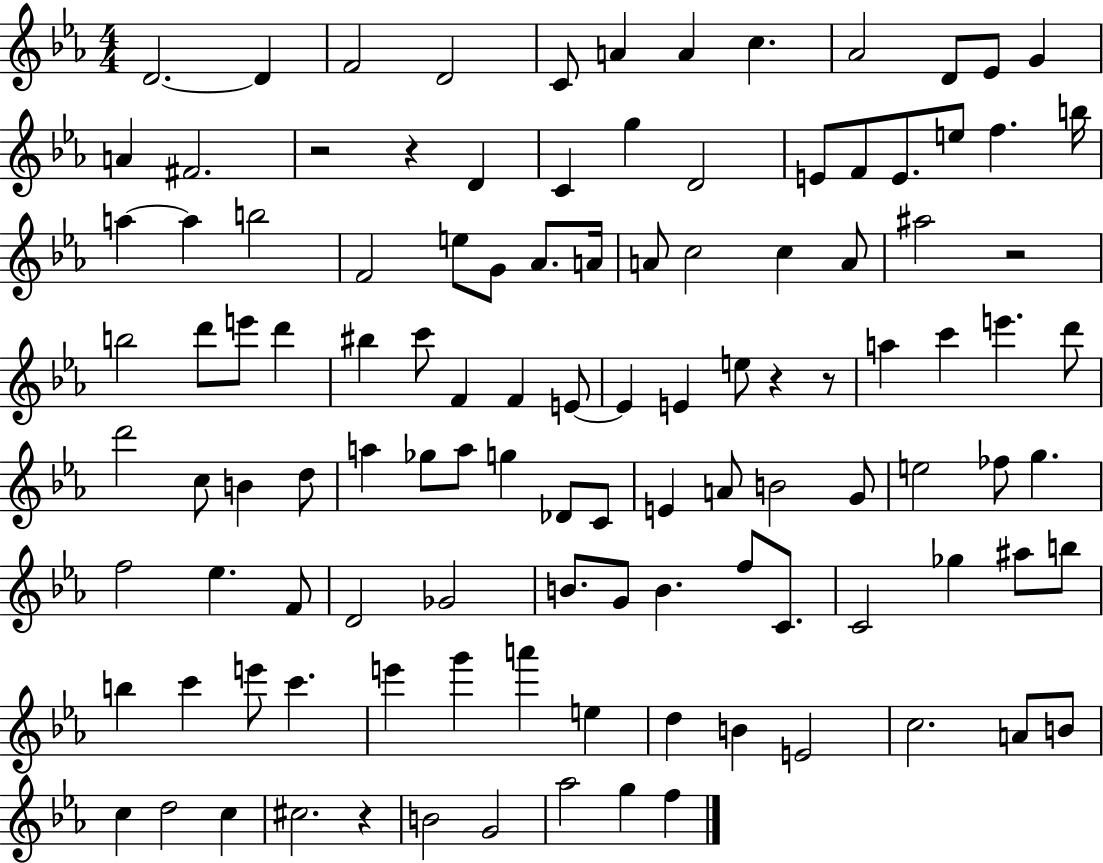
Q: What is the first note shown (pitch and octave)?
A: D4